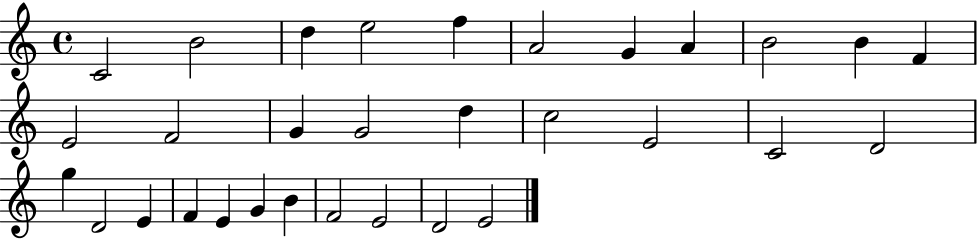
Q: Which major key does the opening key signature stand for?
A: C major